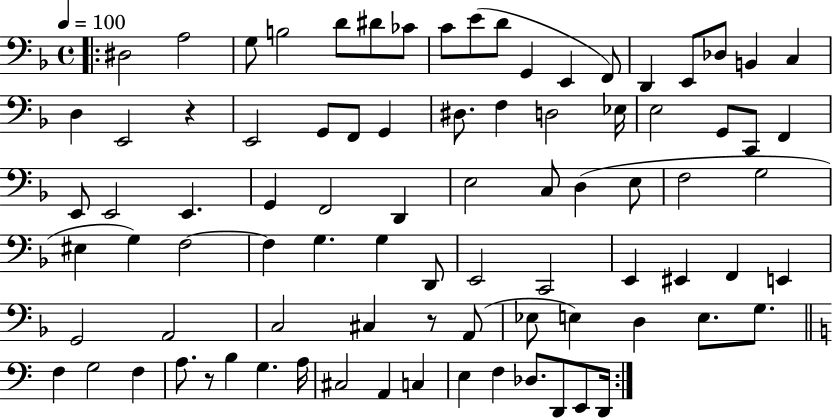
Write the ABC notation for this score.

X:1
T:
M:C
L:1/8
Q:1/4=100
K:F clef=bass
|: ^D,4 A,4 | G, =B,4 D ^D _C | C (E D G,,2 E,,2 F,,) | D,,2 E,, _D, =B,,2 C,2 |
D,2 E,,4 z2 | E,,4 G,, F,, G,,2 | ^D,3/2 F,2 =D,4 _E,/2 | E,4 G,, C,, F,,2 |
E,, E,,4 E,,3 | G,,2 F,,4 D,,2 | E,4 C, (D,2 E, | F,4 G,4 |
^E,2 G,2) F,4- | F,2 G,3 G,2 D,, | E,,4 C,,4 | E,,2 ^E,,2 F,,2 =E,,2 |
G,,4 A,,4 | C,4 ^C,2 z (A,, | _E, =E,2) D,2 =E,3/2 G,3/2 ||
K:C clef=bass
F,2 G,4 F,2 | A,3/2 z B,2 G,3 A,/2 | ^C,4 A,,2 =C,2 | E,2 F,2 _D,3/2 =D,, E,, =D,,/2 :|